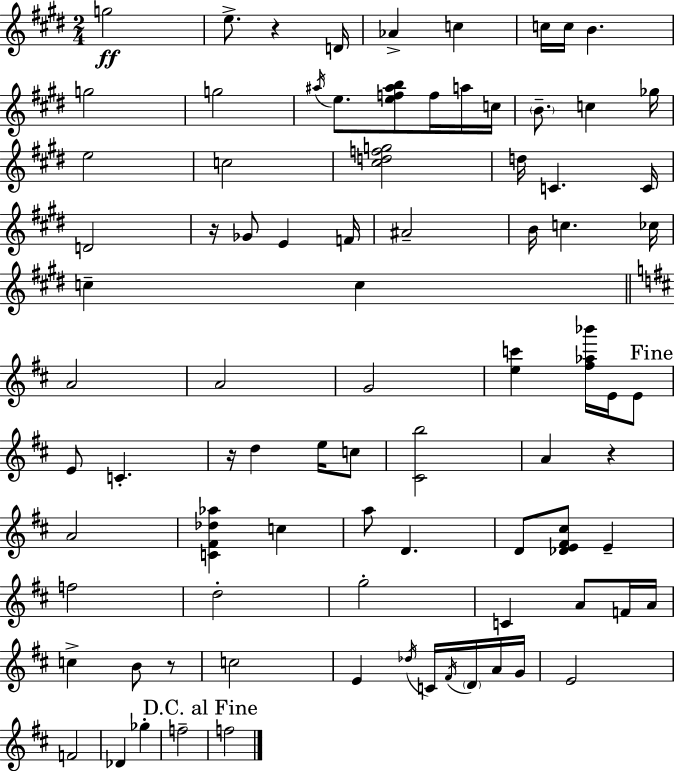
X:1
T:
M:2/4
L:1/8
K:E
!ff!=g4 | !accent!e3/2 z2 =D/2 | !accent!_A2 =c2 | =c/2 =c/2 B3 |
=g4 | =g4 | {/^a/2} e3/2 [e=f^ab] =f/2 =a/2 =c/2 | !tenuto!B3/2 =c2 _g/2 |
e4 | =c4 | [c=d=f=g]4 | =d/2 =C3 =C/2 |
=D4 | z/2 _G E2 =F/2 | !tenuto!^A4 | B/2 =c3 _c/2 |
!tenuto!=c2 =c2 ||
K:Bm
A4 | A4 | G4 | [e=c']2 [f_a_b']/2 E/2 E "^Fine"|
E .=C3 | z/2 d2 e/2 =c | [Cb]4 | A2 z2 |
A4 | [=CF_d_a]2 =c2 | a D3 | D [_DEFc] !tenuto!E2 |
=f4 | .d4 | .g4 | =C2 A =F/2 A/2 |
!accent!=c2 B z | =c4 | E2 {/_d/2} =C/2 {/F/2} =D/2 A/2 G/2 | E4 |
=F4 | _D2 ._g2 | !tenuto!=f4 | =f4 "^D.C. al Fine"|]